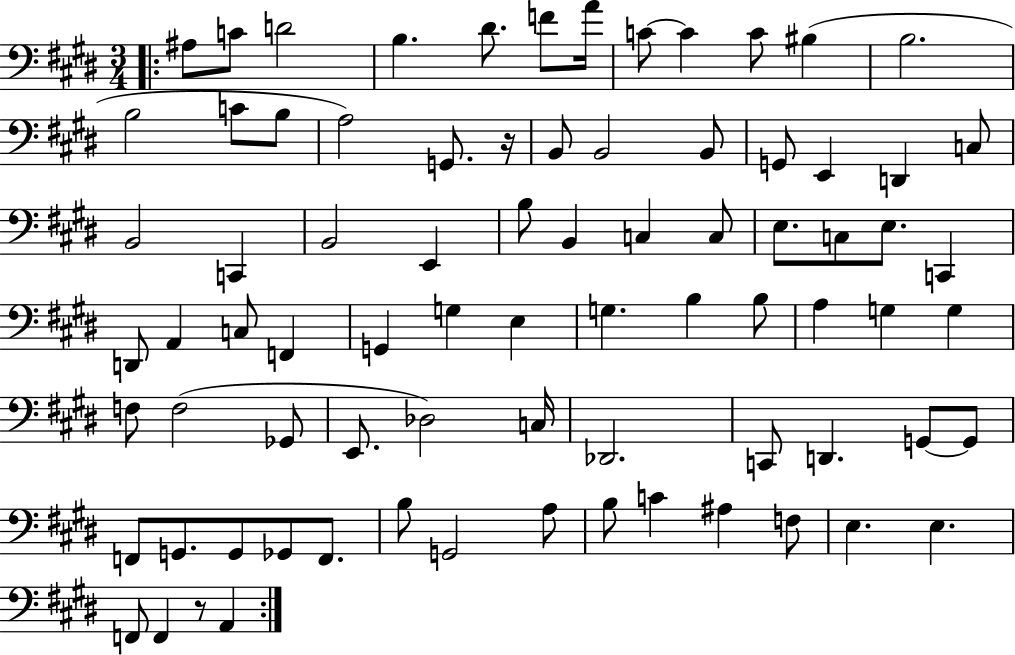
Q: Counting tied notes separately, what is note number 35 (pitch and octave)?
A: E3